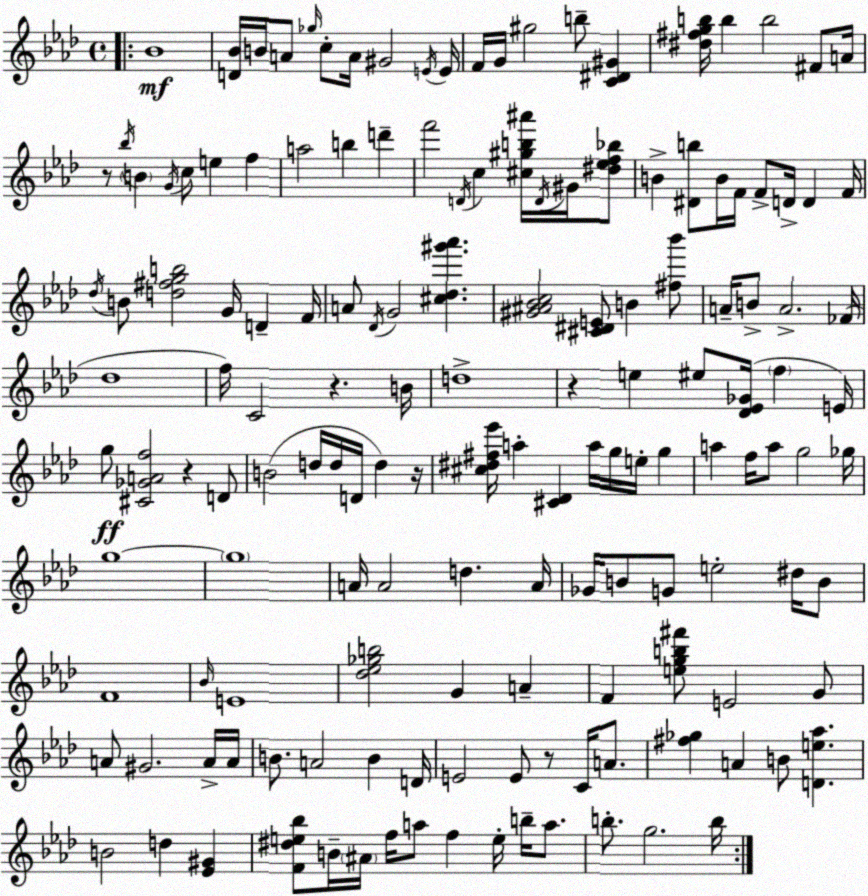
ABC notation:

X:1
T:
M:C
L:1/8
K:Ab
|: !mf!B8 | [=DB]/2 =B/2 =A {_g/2} .c =A/2 ^G4 {/=E/2} =E/2 | F/2 G/2 ^g4 !tenuto!=b [C^D^G]2 | [^d^fg=b]/2 =b2 =b4 ^F =A/2 |
z {/b/2} =B2 {/G/2} c =e2 f2 | =a4 =b2 !tenuto!=d'2 | f'4 {/=D/2} c2 [^c^g=b^a']/2 {/=D/2} ^G/2 [^def_b] | !accent!=B2 [^D=b] =B/2 F/2 !accent!F !accent!=D/2 =D2 F/2 |
{/d/2} =B [=d^fg=b]4 G/2 !tenuto!=D2 =F/2 | =A {/D/2} G4 [^cd^g'_a']3 | [^G^ABc]4 [^C^D=E] =B2 [^f_b'] | !tenuto!=A/2 !accent!=B !accent!=A6 (_F/2 |
d8 | f/2) C4 z3 =B/2 | !accent!=d8 | z2 =e2 ^e ([D_E_G]/2 f2 =E/2) |
!ff!g [^C_G=Af]4 z2 =D | (=B4 =d/2 =d/2 =D/2 =d2) z/2 | [^c^d^fe']/2 .=a2 [^C_D]2 =a/2 g/2 .=e/2 g2 | =a2 f/2 =a g4 _g/2 |
g8- | g8 | =A/2 =A4 =d3 =A/2 | _G/2 =B =G .=e4 ^d/2 =B |
F8 | {B/2} =E8 | [de_g=b]4 =G2 !tenuto!=A2 | F2 [=eg=b^f'] =E4 G |
=A ^G6 !accent!=A/2 =A/2 | =B3/2 =A4 =B2 =D/2 | =E4 =E z C/2 =A3/2 | [^f_g]2 =A2 =B [=D=e_a]3 |
=B4 =d2 [E^G]2 | [F^d=eb] !tenuto!=B/2 ^A/2 f/2 =a f2 .=e/2 !tenuto!=b/2 =a3/2 | .=b3/2 g6 =b/2 :|